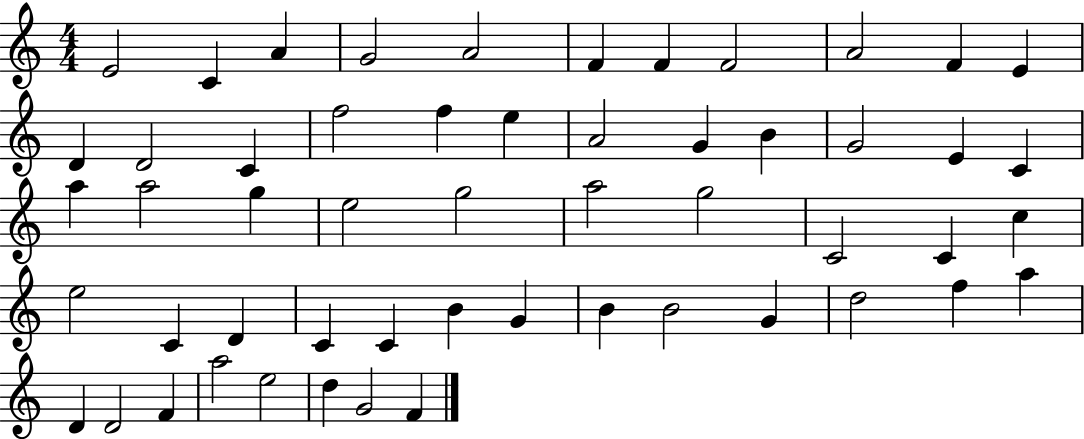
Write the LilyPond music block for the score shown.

{
  \clef treble
  \numericTimeSignature
  \time 4/4
  \key c \major
  e'2 c'4 a'4 | g'2 a'2 | f'4 f'4 f'2 | a'2 f'4 e'4 | \break d'4 d'2 c'4 | f''2 f''4 e''4 | a'2 g'4 b'4 | g'2 e'4 c'4 | \break a''4 a''2 g''4 | e''2 g''2 | a''2 g''2 | c'2 c'4 c''4 | \break e''2 c'4 d'4 | c'4 c'4 b'4 g'4 | b'4 b'2 g'4 | d''2 f''4 a''4 | \break d'4 d'2 f'4 | a''2 e''2 | d''4 g'2 f'4 | \bar "|."
}